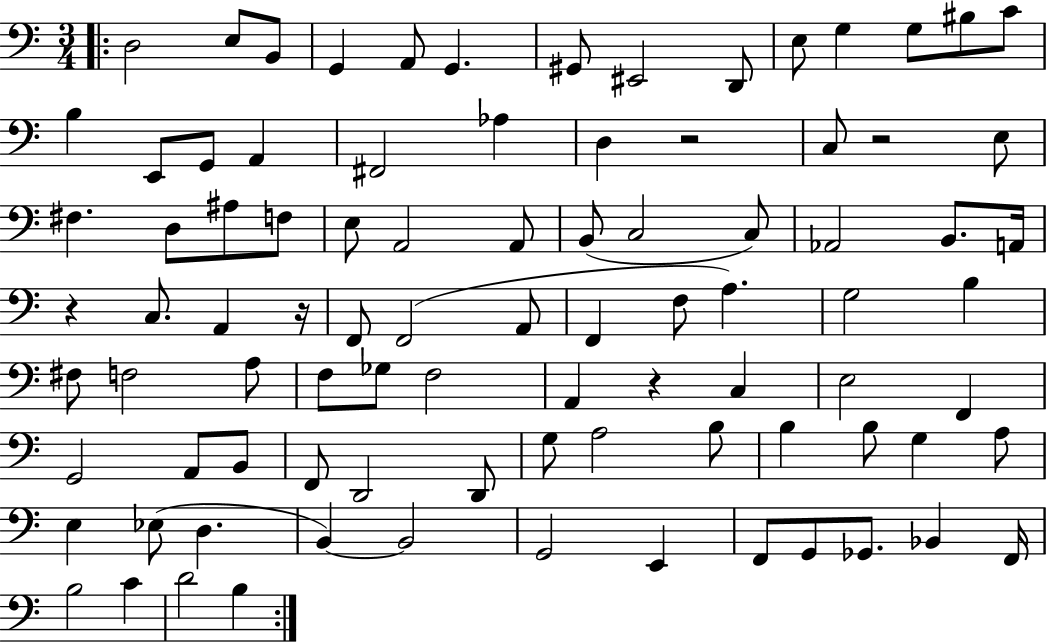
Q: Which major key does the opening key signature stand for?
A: C major